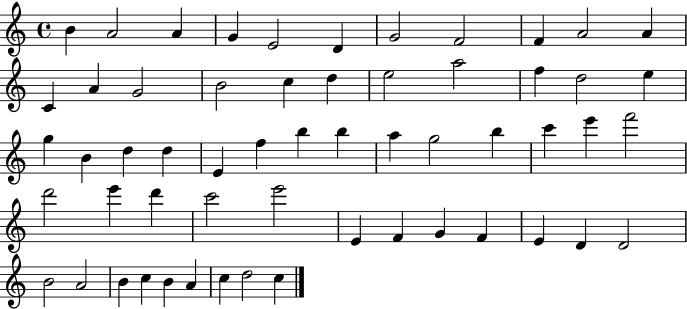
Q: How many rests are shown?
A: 0